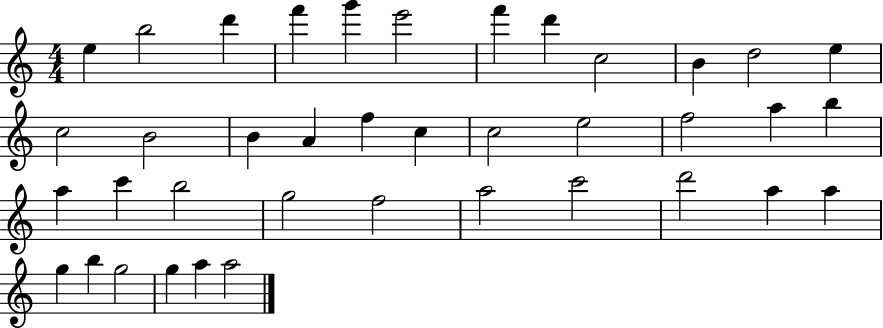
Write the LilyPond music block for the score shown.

{
  \clef treble
  \numericTimeSignature
  \time 4/4
  \key c \major
  e''4 b''2 d'''4 | f'''4 g'''4 e'''2 | f'''4 d'''4 c''2 | b'4 d''2 e''4 | \break c''2 b'2 | b'4 a'4 f''4 c''4 | c''2 e''2 | f''2 a''4 b''4 | \break a''4 c'''4 b''2 | g''2 f''2 | a''2 c'''2 | d'''2 a''4 a''4 | \break g''4 b''4 g''2 | g''4 a''4 a''2 | \bar "|."
}